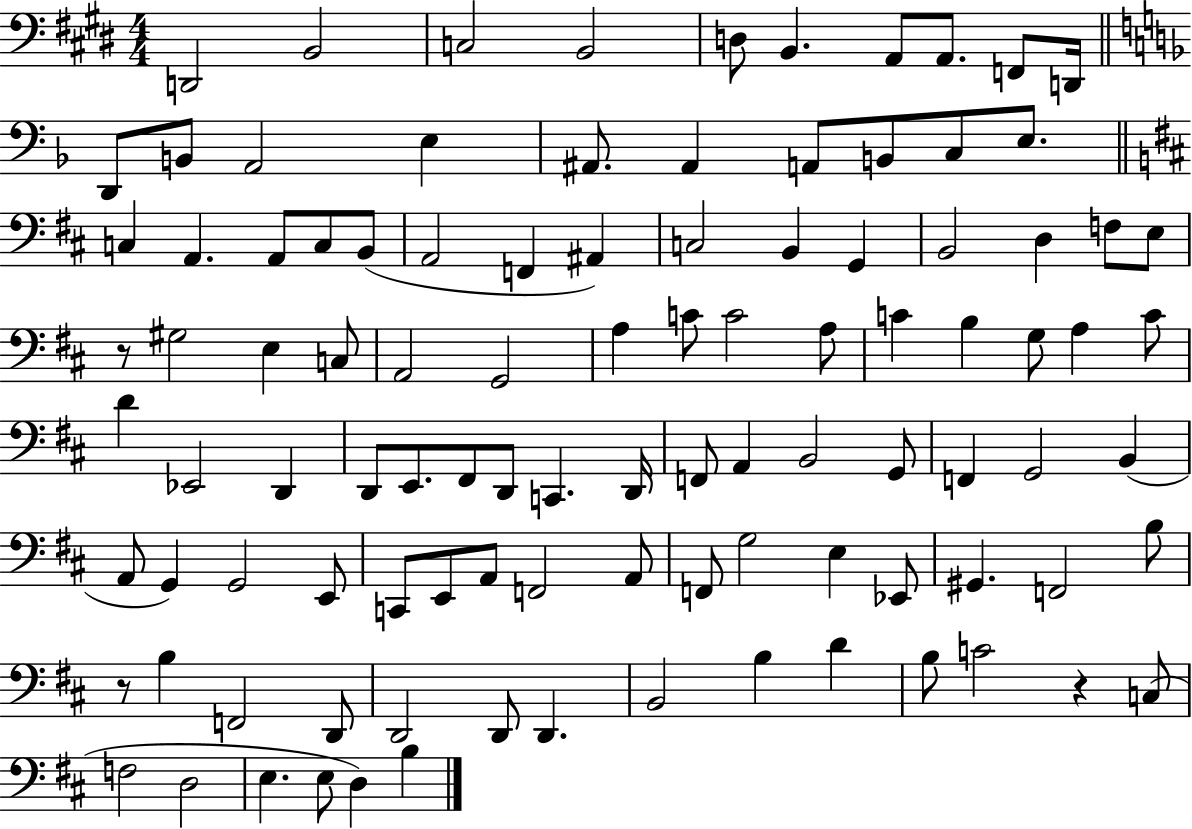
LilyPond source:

{
  \clef bass
  \numericTimeSignature
  \time 4/4
  \key e \major
  d,2 b,2 | c2 b,2 | d8 b,4. a,8 a,8. f,8 d,16 | \bar "||" \break \key f \major d,8 b,8 a,2 e4 | ais,8. ais,4 a,8 b,8 c8 e8. | \bar "||" \break \key b \minor c4 a,4. a,8 c8 b,8( | a,2 f,4 ais,4) | c2 b,4 g,4 | b,2 d4 f8 e8 | \break r8 gis2 e4 c8 | a,2 g,2 | a4 c'8 c'2 a8 | c'4 b4 g8 a4 c'8 | \break d'4 ees,2 d,4 | d,8 e,8. fis,8 d,8 c,4. d,16 | f,8 a,4 b,2 g,8 | f,4 g,2 b,4( | \break a,8 g,4) g,2 e,8 | c,8 e,8 a,8 f,2 a,8 | f,8 g2 e4 ees,8 | gis,4. f,2 b8 | \break r8 b4 f,2 d,8 | d,2 d,8 d,4. | b,2 b4 d'4 | b8 c'2 r4 c8( | \break f2 d2 | e4. e8 d4) b4 | \bar "|."
}